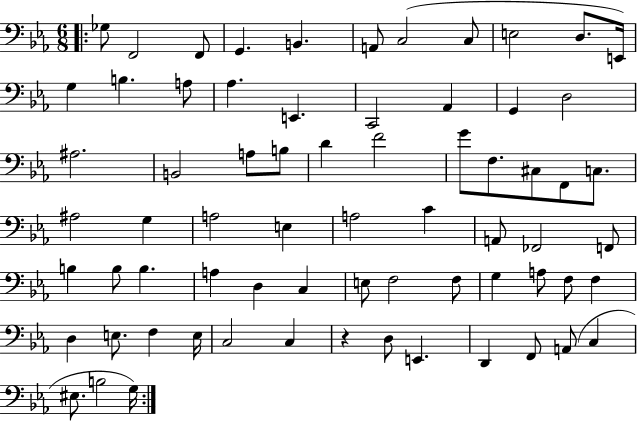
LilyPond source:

{
  \clef bass
  \numericTimeSignature
  \time 6/8
  \key ees \major
  \repeat volta 2 { \bar ".|:" ges8 f,2 f,8 | g,4. b,4. | a,8 c2( c8 | e2 d8. e,16) | \break g4 b4. a8 | aes4. e,4. | c,2 aes,4 | g,4 d2 | \break ais2. | b,2 a8 b8 | d'4 f'2 | g'8 f8. cis8 f,8 c8. | \break ais2 g4 | a2 e4 | a2 c'4 | a,8 fes,2 f,8 | \break b4 b8 b4. | a4 d4 c4 | e8 f2 f8 | g4 a8 f8 f4 | \break d4 e8. f4 e16 | c2 c4 | r4 d8 e,4. | d,4 f,8 a,8( c4 | \break eis8. b2 g16) | }
}